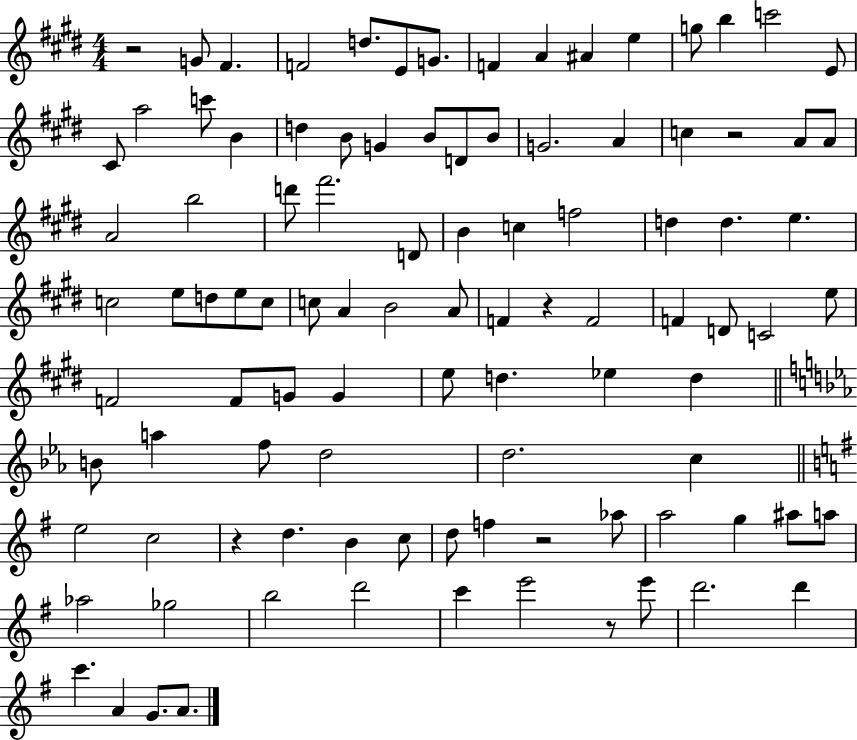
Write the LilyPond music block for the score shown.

{
  \clef treble
  \numericTimeSignature
  \time 4/4
  \key e \major
  r2 g'8 fis'4. | f'2 d''8. e'8 g'8. | f'4 a'4 ais'4 e''4 | g''8 b''4 c'''2 e'8 | \break cis'8 a''2 c'''8 b'4 | d''4 b'8 g'4 b'8 d'8 b'8 | g'2. a'4 | c''4 r2 a'8 a'8 | \break a'2 b''2 | d'''8 fis'''2. d'8 | b'4 c''4 f''2 | d''4 d''4. e''4. | \break c''2 e''8 d''8 e''8 c''8 | c''8 a'4 b'2 a'8 | f'4 r4 f'2 | f'4 d'8 c'2 e''8 | \break f'2 f'8 g'8 g'4 | e''8 d''4. ees''4 d''4 | \bar "||" \break \key c \minor b'8 a''4 f''8 d''2 | d''2. c''4 | \bar "||" \break \key e \minor e''2 c''2 | r4 d''4. b'4 c''8 | d''8 f''4 r2 aes''8 | a''2 g''4 ais''8 a''8 | \break aes''2 ges''2 | b''2 d'''2 | c'''4 e'''2 r8 e'''8 | d'''2. d'''4 | \break c'''4. a'4 g'8. a'8. | \bar "|."
}